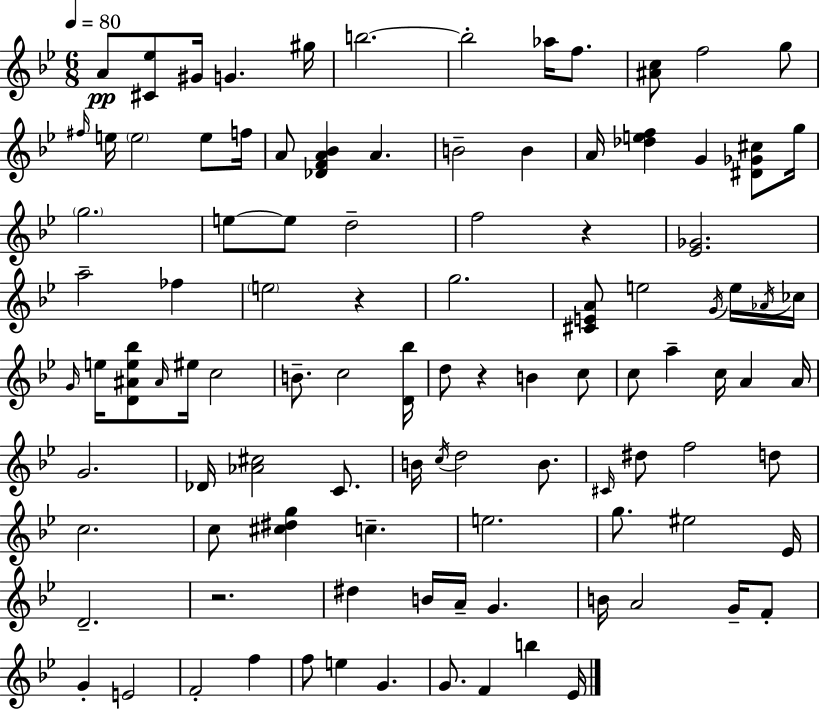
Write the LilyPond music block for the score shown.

{
  \clef treble
  \numericTimeSignature
  \time 6/8
  \key bes \major
  \tempo 4 = 80
  a'8\pp <cis' ees''>8 gis'16 g'4. gis''16 | b''2.~ | b''2-. aes''16 f''8. | <ais' c''>8 f''2 g''8 | \break \grace { fis''16 } e''16 \parenthesize e''2 e''8 f''16 | a'8 <des' f' a' bes'>4 a'4. | b'2-- b'4 | a'16 <des'' e'' f''>4 g'4 <dis' ges' cis''>8 g''16 | \break \parenthesize g''2. | e''8~ e''8 d''2-- | f''2 r4 | <ees' ges'>2. | \break a''2-- fes''4 | \parenthesize e''2 r4 | g''2. | <cis' e' a'>8 e''2 \acciaccatura { g'16 } e''16 \acciaccatura { aes'16 } ces''16 | \break \grace { g'16 } e''16 <d' ais' e'' bes''>8 \grace { ais'16 } eis''16 c''2 | b'8.-- c''2 <d' bes''>16 | d''8 r4 b'4 c''8 | c''8 a''4-- c''16 a'4 a'16 | \break g'2. | des'16 <aes' cis''>2 c'8. | b'16 \acciaccatura { c''16 } d''2 b'8. | \grace { cis'16 } dis''8 f''2 d''8 | \break c''2. | c''8 <cis'' dis'' g''>4 c''4.-- | e''2. | g''8. eis''2 ees'16 | \break d'2.-- | r2. | dis''4 b'16 a'16-- g'4. | b'16 a'2 g'16-- f'8-. | \break g'4-. e'2 | f'2-. f''4 | f''8 e''4 g'4. | g'8. f'4 b''4 ees'16 | \break \bar "|."
}